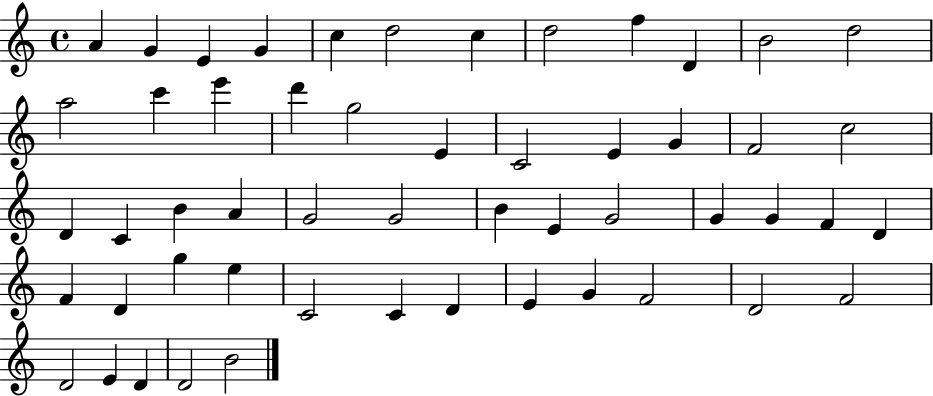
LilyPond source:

{
  \clef treble
  \time 4/4
  \defaultTimeSignature
  \key c \major
  a'4 g'4 e'4 g'4 | c''4 d''2 c''4 | d''2 f''4 d'4 | b'2 d''2 | \break a''2 c'''4 e'''4 | d'''4 g''2 e'4 | c'2 e'4 g'4 | f'2 c''2 | \break d'4 c'4 b'4 a'4 | g'2 g'2 | b'4 e'4 g'2 | g'4 g'4 f'4 d'4 | \break f'4 d'4 g''4 e''4 | c'2 c'4 d'4 | e'4 g'4 f'2 | d'2 f'2 | \break d'2 e'4 d'4 | d'2 b'2 | \bar "|."
}